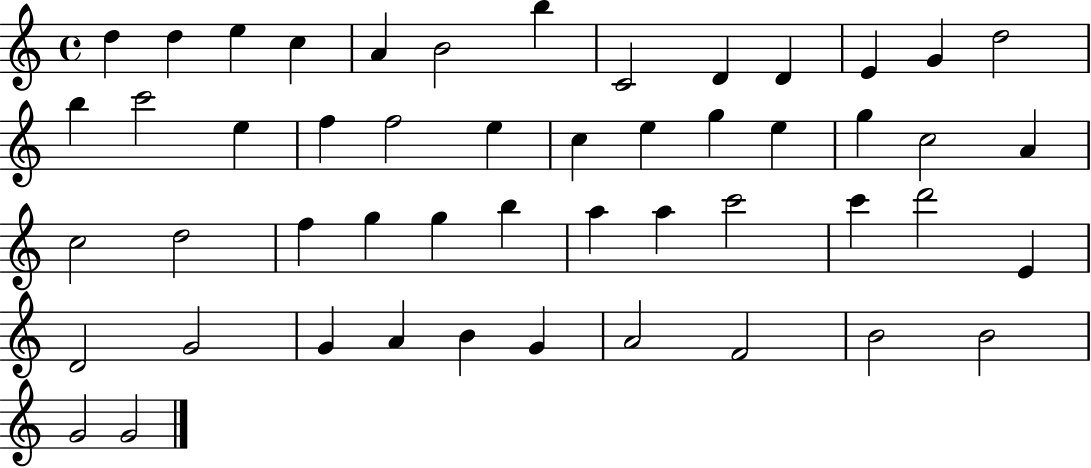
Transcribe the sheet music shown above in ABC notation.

X:1
T:
M:C
L:1/8
K:C
d2 d2 e2 c2 | A2 B4 b2 | C4 D2 D2 | E2 G2 d4 |
b2 c'4 e2 | f2 f4 e2 | c2 e2 g2 e2 | g2 c4 A2 |
c4 d4 | f2 g2 g2 b2 | a2 a2 c'4 | c'2 d'4 E2 |
D4 G4 | G2 A2 B2 G2 | A4 F4 | B4 B4 |
G4 G4 |]